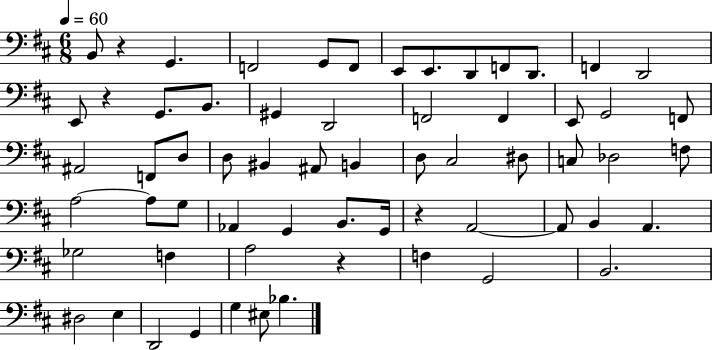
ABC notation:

X:1
T:
M:6/8
L:1/8
Q:1/4=60
K:D clef=bass
B,, z2 G,,3 | =F,,4 G,, =F,, | E,, E,,3/2 D,, =F,, D,,3/2 | =F,,2 D,,4 |
E,, z2 G,,3/2 B,,3/2 | ^G,,2 D,,4 | =F,,4 =F,,2 | E,, G,,4 =F,, |
^A,,4 =F,, D, | D, ^B,,2 ^A,, =B,,2 | D, C,4 ^D, | =C, _D,4 =F, |
A,4- A, G, | _A,,2 G,,2 B,,3/2 G,,/2 | z2 A,,4- | A,, B,,2 A,,3 |
_G,4 =F,2 | A,4 z2 | =F,2 G,,4 | B,,6 |
^D,4 E,2 | D,,4 G,,2 | G,2 ^E, _B,3 |]